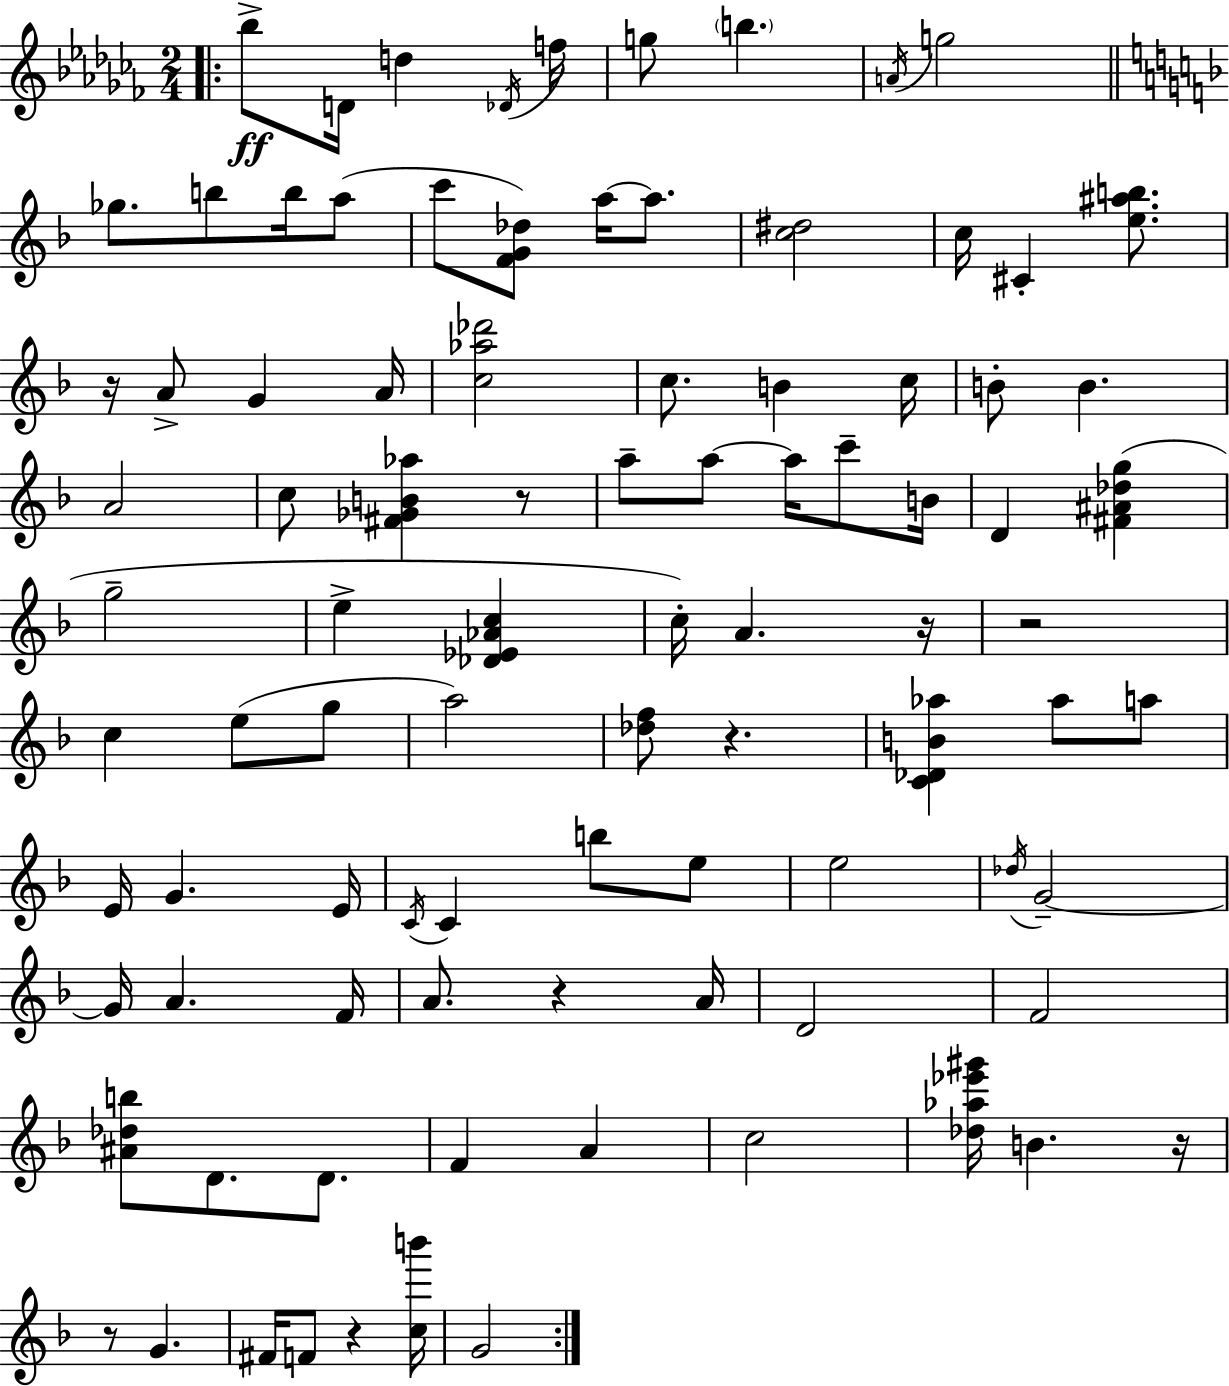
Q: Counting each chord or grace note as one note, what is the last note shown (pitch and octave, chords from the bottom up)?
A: G4